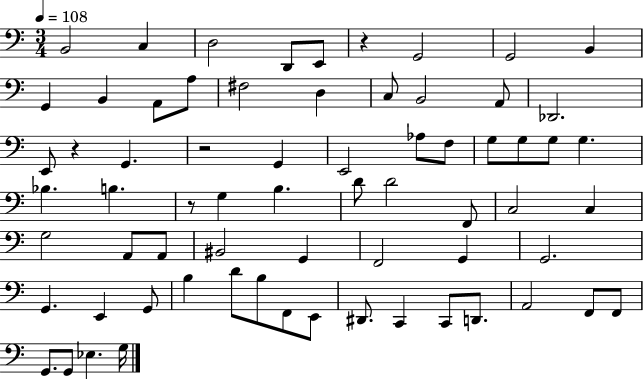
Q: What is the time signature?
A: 3/4